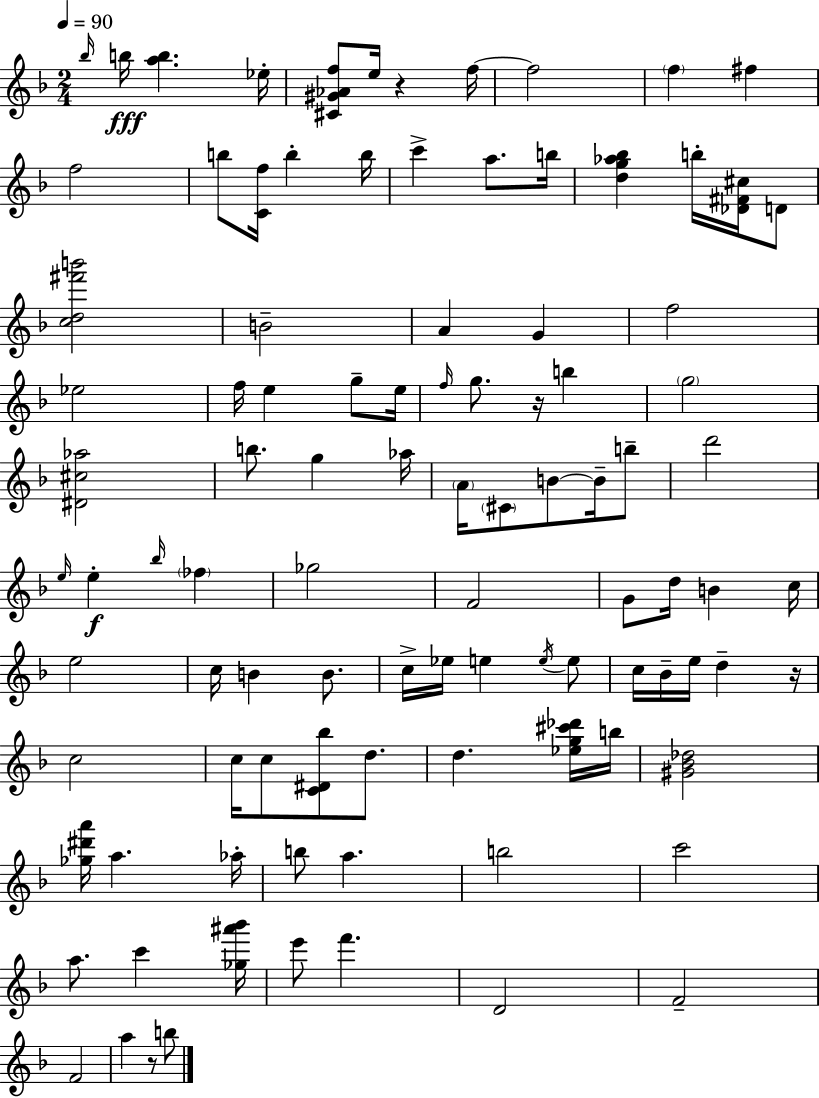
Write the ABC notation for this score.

X:1
T:
M:2/4
L:1/8
Q:1/4=90
K:F
{b/2} !fff!=b/2 [a=b]3 ._e/2 | [^C^G_Af] e/2 z2 f/2- | f4 | f2 ^f2 |
f4 | =b [Cf]/2 .=b2 =b/2 | !accent!c'2 a3/2 =b/2 | [dg_ab]2 .=b/2 [_D^F^c]/2 =D |
[cd^f'=b']4 | !tenuto!=B4 | A2 G2 | f4 |
_e4 | f/2 e2 !tenuto!g e/2 | {f/2} g3/2 z/2 =b2 | g4 |
[^D^c_a]4 | =b3/2 g2 _a/2 | A/2 ^C =B- !tenuto!=B/2 !tenuto!=b | d'4 |
{e/2} !f!.e2 {b/2} _f2 | _g4 | F4 | G d/2 =B2 c/2 |
e4 | c/2 =B2 =B3/2 | !accent!c/2 _e/2 =e2 {/=e/2} =e | c/2 !tenuto!B/2 e/2 !tenuto!d2 z/2 |
c4 | c/2 c [C^Db] =d3/2 | d3 [_eg^c'_d']/2 =b/2 | [^GB_d]4 |
[_g^d'a']/2 a3 ._a/2 | =b a3 | =b4 | c'4 |
a3/2 c'2 [_g^a'b']/2 | e' f'3 | D4 | !tenuto!F4 |
F4 | a2 z =b |]